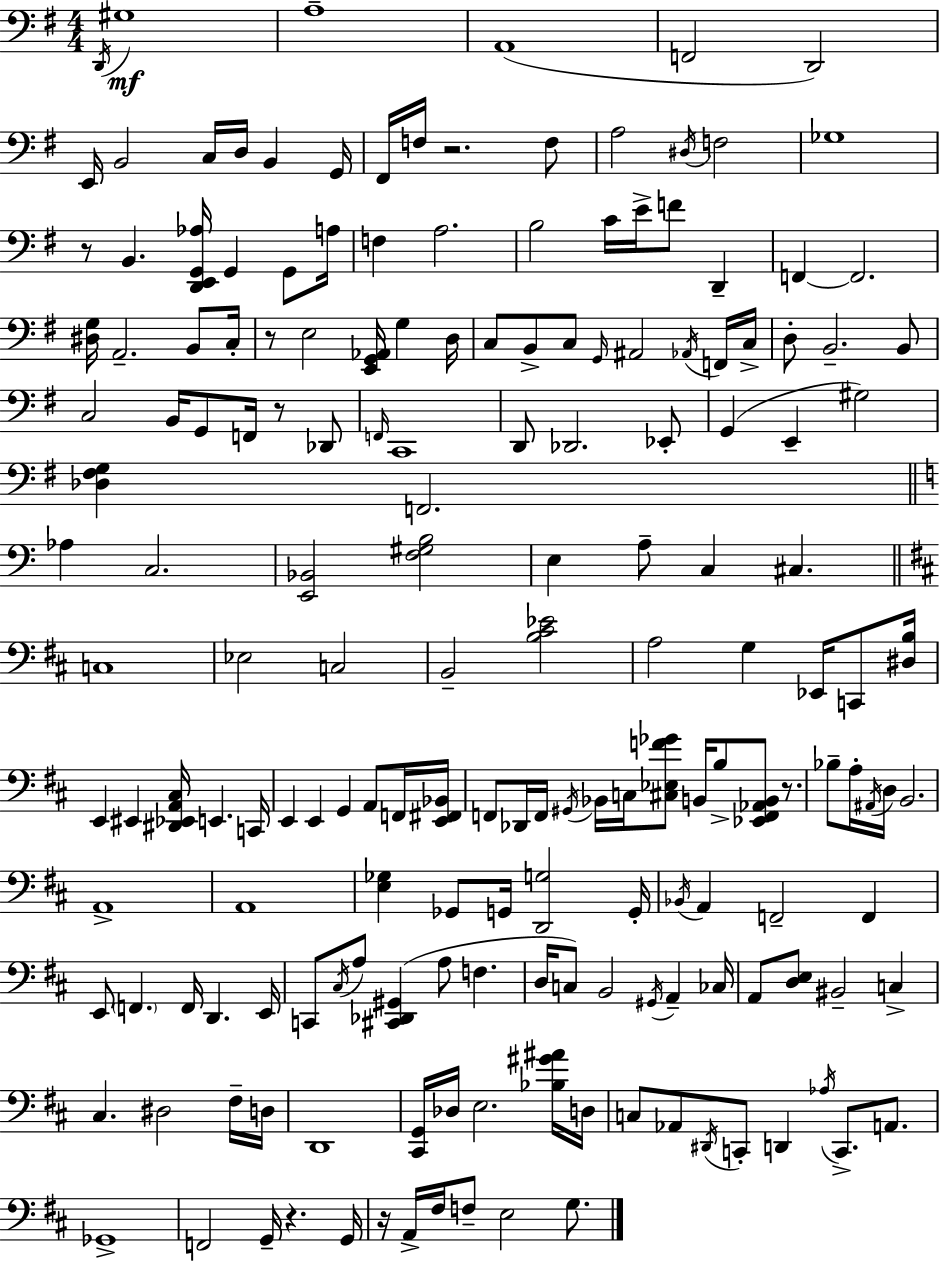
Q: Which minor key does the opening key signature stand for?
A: E minor